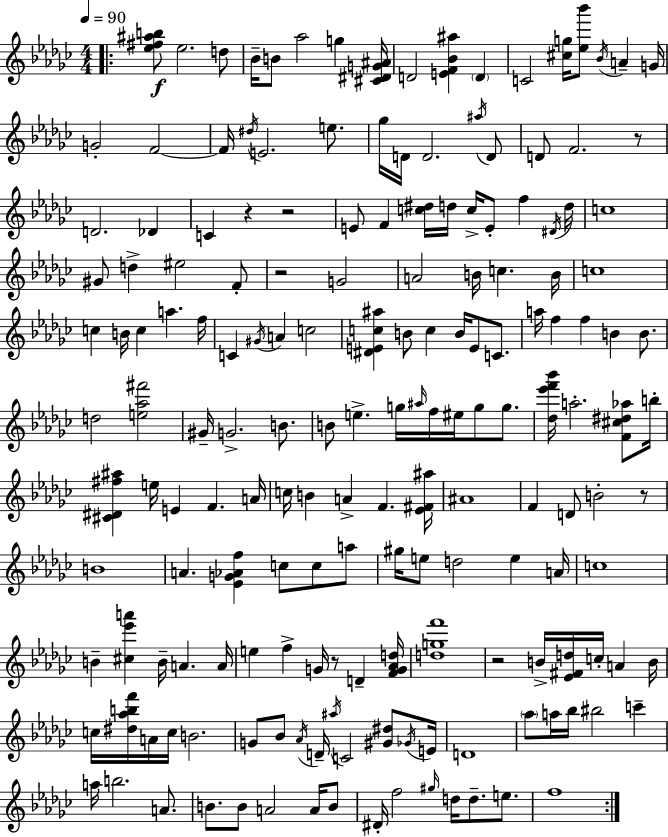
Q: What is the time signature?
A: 4/4